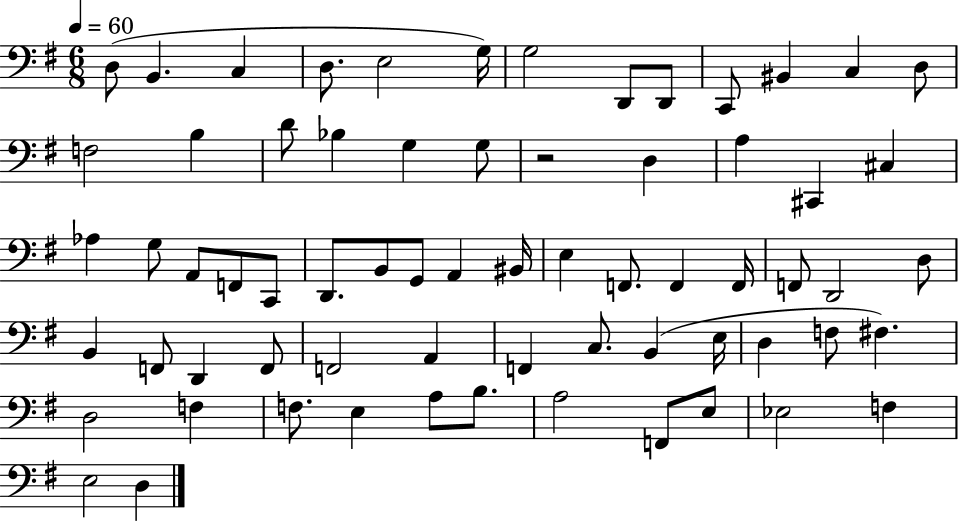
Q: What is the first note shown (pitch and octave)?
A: D3